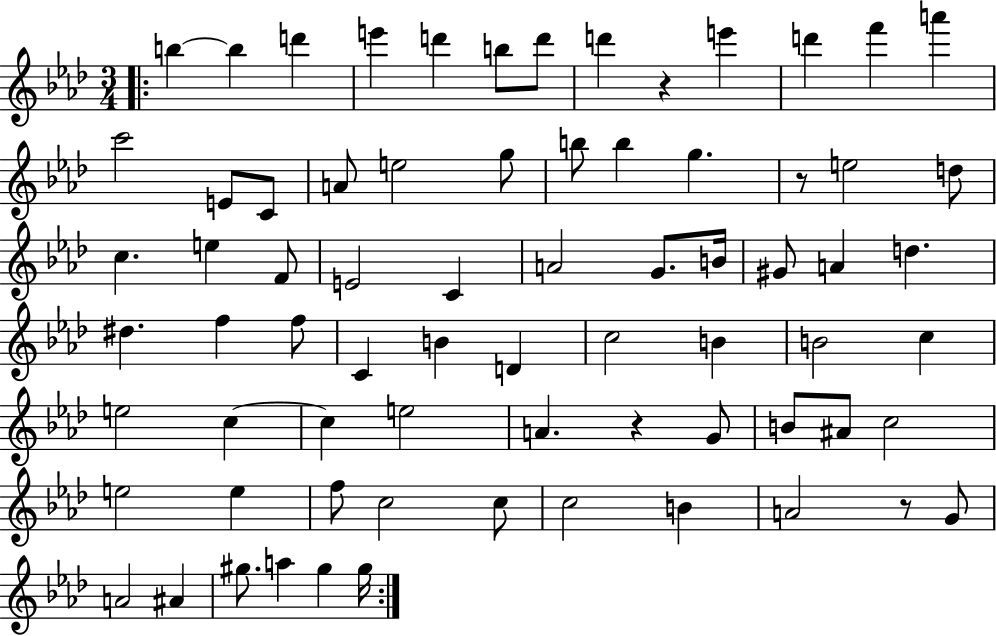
B5/q B5/q D6/q E6/q D6/q B5/e D6/e D6/q R/q E6/q D6/q F6/q A6/q C6/h E4/e C4/e A4/e E5/h G5/e B5/e B5/q G5/q. R/e E5/h D5/e C5/q. E5/q F4/e E4/h C4/q A4/h G4/e. B4/s G#4/e A4/q D5/q. D#5/q. F5/q F5/e C4/q B4/q D4/q C5/h B4/q B4/h C5/q E5/h C5/q C5/q E5/h A4/q. R/q G4/e B4/e A#4/e C5/h E5/h E5/q F5/e C5/h C5/e C5/h B4/q A4/h R/e G4/e A4/h A#4/q G#5/e. A5/q G#5/q G#5/s